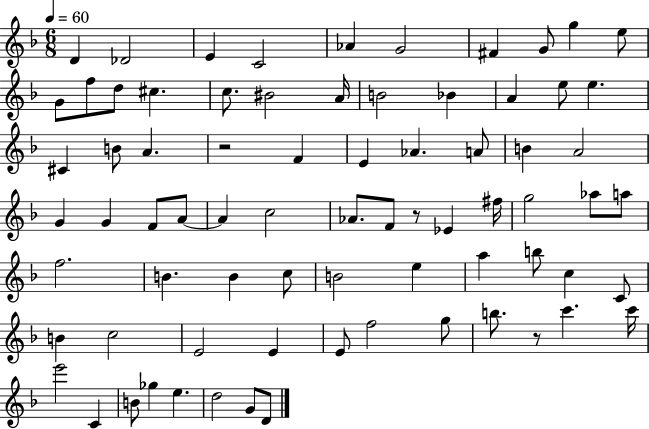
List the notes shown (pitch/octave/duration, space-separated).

D4/q Db4/h E4/q C4/h Ab4/q G4/h F#4/q G4/e G5/q E5/e G4/e F5/e D5/e C#5/q. C5/e. B#4/h A4/s B4/h Bb4/q A4/q E5/e E5/q. C#4/q B4/e A4/q. R/h F4/q E4/q Ab4/q. A4/e B4/q A4/h G4/q G4/q F4/e A4/e A4/q C5/h Ab4/e. F4/e R/e Eb4/q F#5/s G5/h Ab5/e A5/e F5/h. B4/q. B4/q C5/e B4/h E5/q A5/q B5/e C5/q C4/e B4/q C5/h E4/h E4/q E4/e F5/h G5/e B5/e. R/e C6/q. C6/s E6/h C4/q B4/e Gb5/q E5/q. D5/h G4/e D4/e